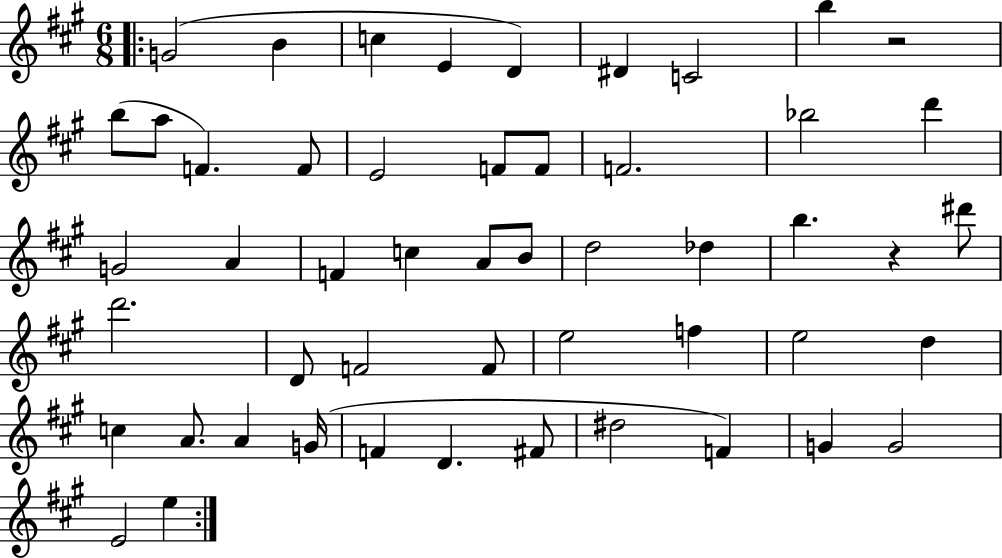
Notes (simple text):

G4/h B4/q C5/q E4/q D4/q D#4/q C4/h B5/q R/h B5/e A5/e F4/q. F4/e E4/h F4/e F4/e F4/h. Bb5/h D6/q G4/h A4/q F4/q C5/q A4/e B4/e D5/h Db5/q B5/q. R/q D#6/e D6/h. D4/e F4/h F4/e E5/h F5/q E5/h D5/q C5/q A4/e. A4/q G4/s F4/q D4/q. F#4/e D#5/h F4/q G4/q G4/h E4/h E5/q